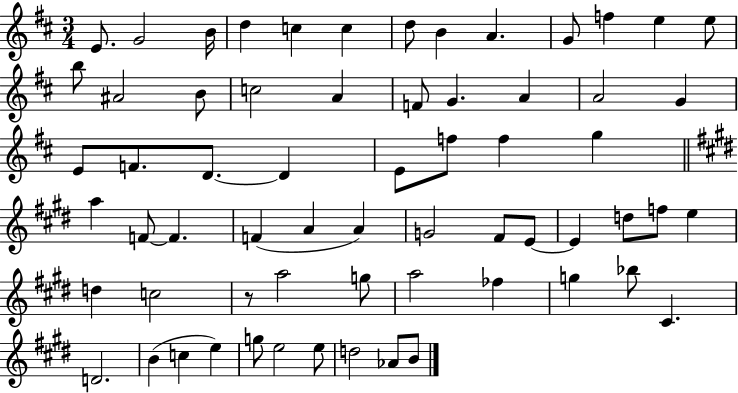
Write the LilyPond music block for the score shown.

{
  \clef treble
  \numericTimeSignature
  \time 3/4
  \key d \major
  e'8. g'2 b'16 | d''4 c''4 c''4 | d''8 b'4 a'4. | g'8 f''4 e''4 e''8 | \break b''8 ais'2 b'8 | c''2 a'4 | f'8 g'4. a'4 | a'2 g'4 | \break e'8 f'8. d'8.~ d'4 | e'8 f''8 f''4 g''4 | \bar "||" \break \key e \major a''4 f'8~ f'4. | f'4( a'4 a'4) | g'2 fis'8 e'8~ | e'4 d''8 f''8 e''4 | \break d''4 c''2 | r8 a''2 g''8 | a''2 fes''4 | g''4 bes''8 cis'4. | \break d'2. | b'4( c''4 e''4) | g''8 e''2 e''8 | d''2 aes'8 b'8 | \break \bar "|."
}